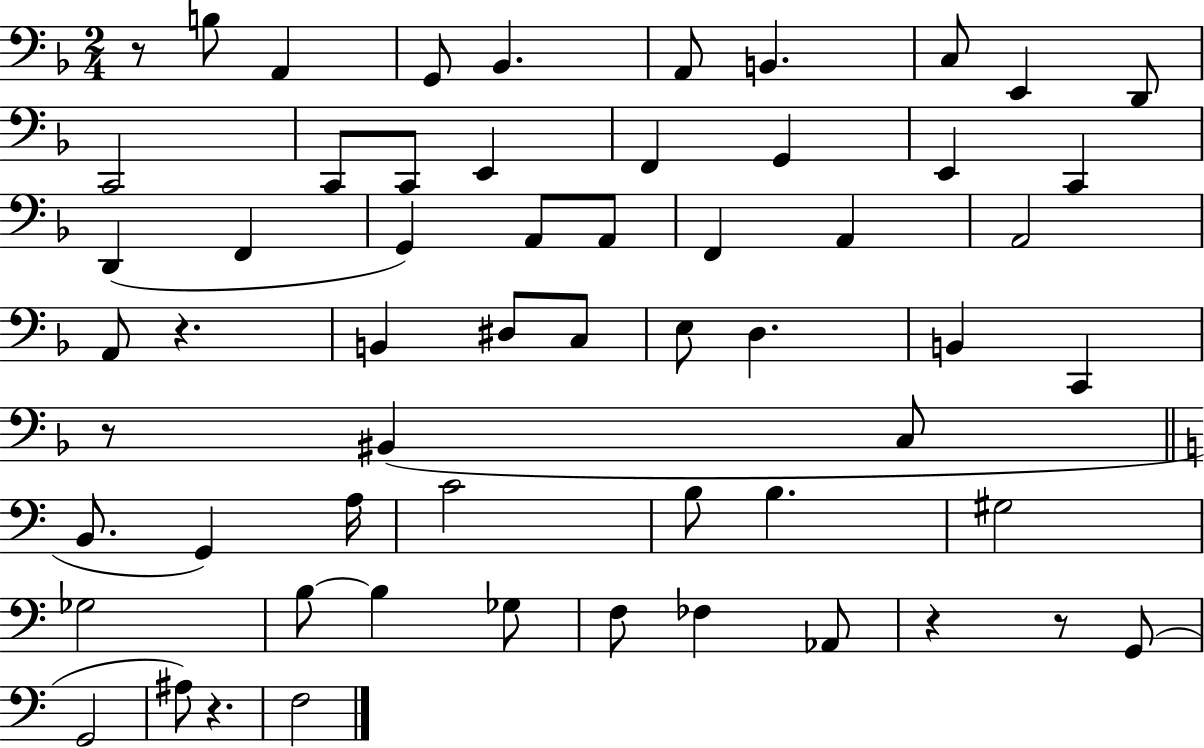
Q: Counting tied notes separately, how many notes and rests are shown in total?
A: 59